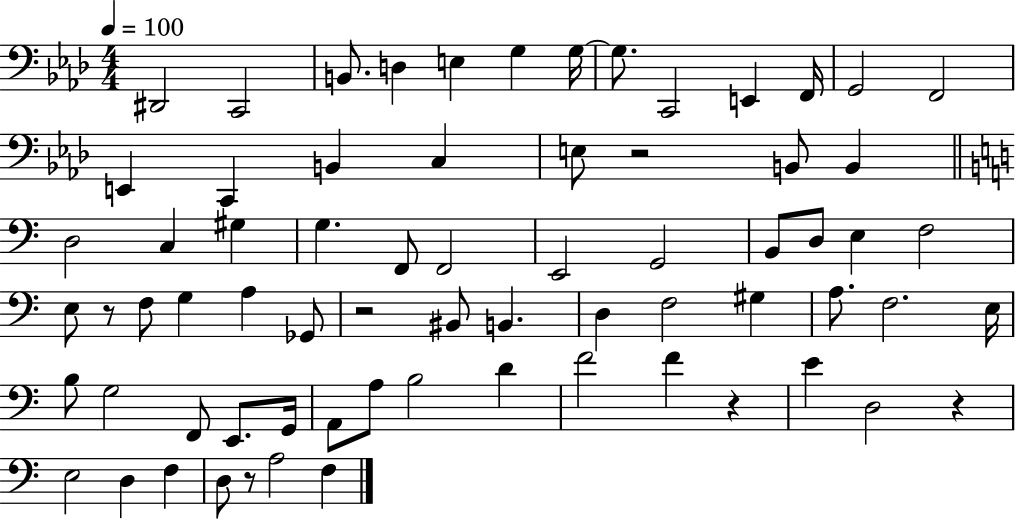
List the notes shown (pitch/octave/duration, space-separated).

D#2/h C2/h B2/e. D3/q E3/q G3/q G3/s G3/e. C2/h E2/q F2/s G2/h F2/h E2/q C2/q B2/q C3/q E3/e R/h B2/e B2/q D3/h C3/q G#3/q G3/q. F2/e F2/h E2/h G2/h B2/e D3/e E3/q F3/h E3/e R/e F3/e G3/q A3/q Gb2/e R/h B#2/e B2/q. D3/q F3/h G#3/q A3/e. F3/h. E3/s B3/e G3/h F2/e E2/e. G2/s A2/e A3/e B3/h D4/q F4/h F4/q R/q E4/q D3/h R/q E3/h D3/q F3/q D3/e R/e A3/h F3/q